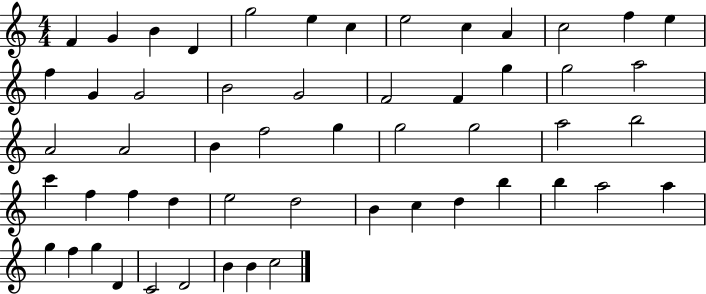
F4/q G4/q B4/q D4/q G5/h E5/q C5/q E5/h C5/q A4/q C5/h F5/q E5/q F5/q G4/q G4/h B4/h G4/h F4/h F4/q G5/q G5/h A5/h A4/h A4/h B4/q F5/h G5/q G5/h G5/h A5/h B5/h C6/q F5/q F5/q D5/q E5/h D5/h B4/q C5/q D5/q B5/q B5/q A5/h A5/q G5/q F5/q G5/q D4/q C4/h D4/h B4/q B4/q C5/h